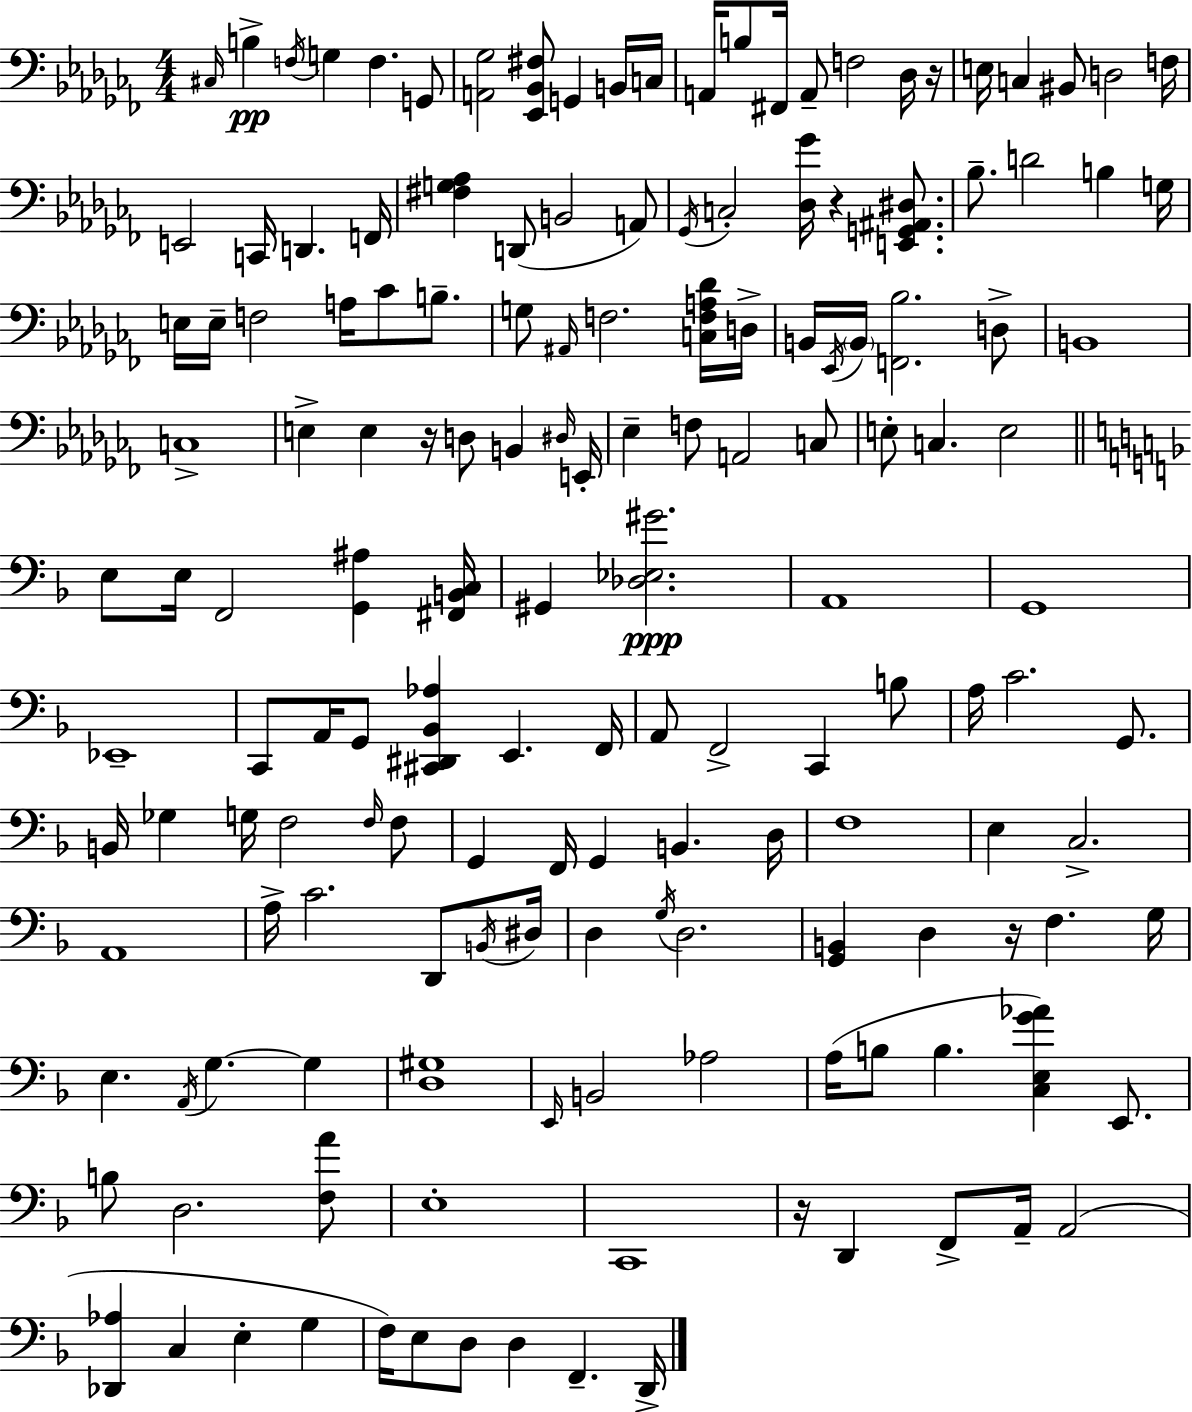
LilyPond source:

{
  \clef bass
  \numericTimeSignature
  \time 4/4
  \key aes \minor
  \grace { cis16 }\pp b4-> \acciaccatura { f16 } g4 f4. g,8 | <a, ges>2 <ees, bes, fis>8 g,4 b,16 c16 | a,16 b8 fis,16 a,8-- f2 des16 r16 | e16 c4 bis,8 d2 f16 | \break e,2 c,16 d,4. f,16 | <fis g aes>4 d,8( b,2 a,8) | \acciaccatura { ges,16 } c2-. <des ges'>16 r4 <e, g, ais, dis>8. | bes8.-- d'2 b4 g16 | \break e16 e16-- f2 a16 ces'8 b8.-- | g8 \grace { ais,16 } f2. <c f a des'>16 d16-> | b,16 \acciaccatura { ees,16 } \parenthesize b,16 <f, bes>2. d8-> | b,1 | \break c1-> | e4-> e4 r16 d8 b,4 \grace { dis16 } e,16-. | ees4-- f8 a,2 c8 | e8-. c4. e2 | \break \bar "||" \break \key f \major e8 e16 f,2 <g, ais>4 <fis, b, c>16 | gis,4 <des ees gis'>2.\ppp | a,1 | g,1 | \break ees,1-- | c,8 a,16 g,8 <cis, dis, bes, aes>4 e,4. f,16 | a,8 f,2-> c,4 b8 | a16 c'2. g,8. | \break b,16 ges4 g16 f2 \grace { f16 } f8 | g,4 f,16 g,4 b,4. d16 | f1 | e4 c2.-> | \break a,1 | a16-> c'2. d,8 \acciaccatura { b,16 } dis16 | d4 \acciaccatura { g16 } d2. | <g, b,>4 d4 r16 f4. g16 | \break e4. \acciaccatura { a,16 } g4.~ g4 | <d gis>1 | \grace { e,16 } b,2 aes2 | a16( b8 b4. <c e g' aes'>4) e,8. | \break b8 d2. <f a'>8 | e1-. | c,1 | r16 d,4 f,8-> a,16-- a,2( | \break <des, aes>4 c4 e4-. g4 | f16) e8 d8 d4 f,4.-- d,16-> | \bar "|."
}